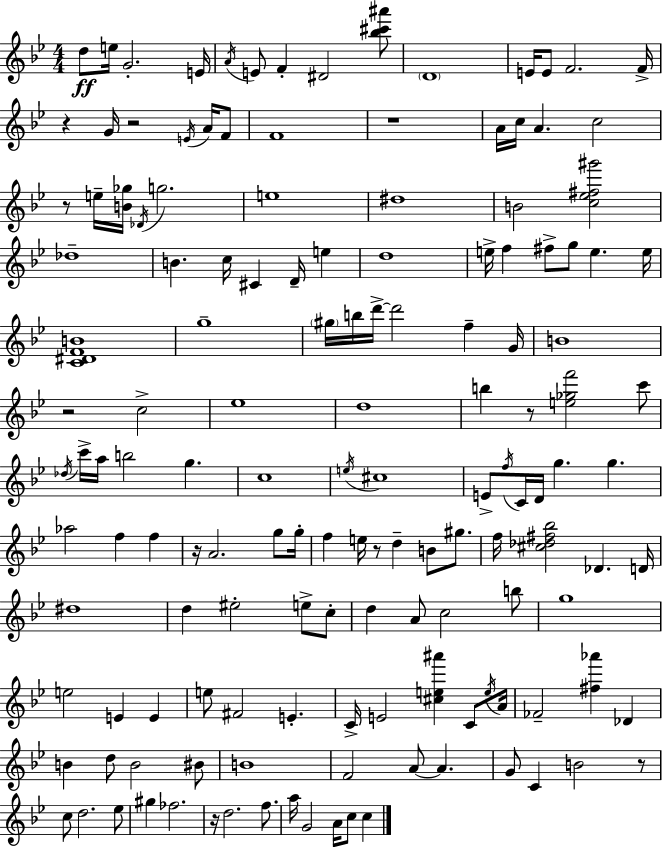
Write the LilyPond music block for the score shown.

{
  \clef treble
  \numericTimeSignature
  \time 4/4
  \key g \minor
  d''8\ff e''16 g'2.-. e'16 | \acciaccatura { a'16 } e'8 f'4-. dis'2 <bes'' cis''' ais'''>8 | \parenthesize d'1 | e'16 e'8 f'2. f'16-> | \break r4 g'16 r2 \acciaccatura { e'16 } a'16 f'8 | f'1 | r1 | a'16 c''16 a'4. c''2 | \break r8 e''16-- <b' ges''>16 \acciaccatura { des'16 } g''2. | e''1 | dis''1 | b'2 <c'' ees'' fis'' gis'''>2 | \break des''1-- | b'4. c''16 cis'4 d'16-- e''4 | d''1 | e''16-> f''4 fis''8-> g''8 e''4. e''16 | \break <c' dis' f' b'>1 | g''1-- | \parenthesize gis''16 b''16 d'''16->~ d'''2 f''4-- g'16 | b'1 | \break r2 c''2-> | ees''1 | d''1 | b''4 r8 <e'' ges'' f'''>2 c'''8 | \break \acciaccatura { des''16 } c'''16-> a''16 b''2 g''4. | c''1 | \acciaccatura { e''16 } cis''1 | e'8-> \acciaccatura { f''16 } c'16 d'16 g''4. g''4. | \break aes''2 f''4 f''4 | r16 a'2. g''8 g''16-. | f''4 e''16 r8 d''4-- b'8 gis''8. | f''16 <cis'' des'' fis'' bes''>2 des'4. d'16 | \break dis''1 | d''4 eis''2-. e''8-> c''8-. | d''4 a'8 c''2 b''8 | g''1 | \break e''2 e'4 e'4 | e''8 fis'2 e'4.-. | c'16-> e'2 <cis'' e'' ais'''>4 c'8 \acciaccatura { e''16 } a'16 | fes'2-- <fis'' aes'''>4 des'4 | \break b'4 d''8 b'2 bis'8 | b'1 | f'2 a'8~ a'4. | g'8 c'4 b'2 r8 | \break c''8 d''2. ees''8 | gis''4 fes''2. | r16 d''2. f''8. | a''16 g'2 a'16 c''8 c''4 | \break \bar "|."
}